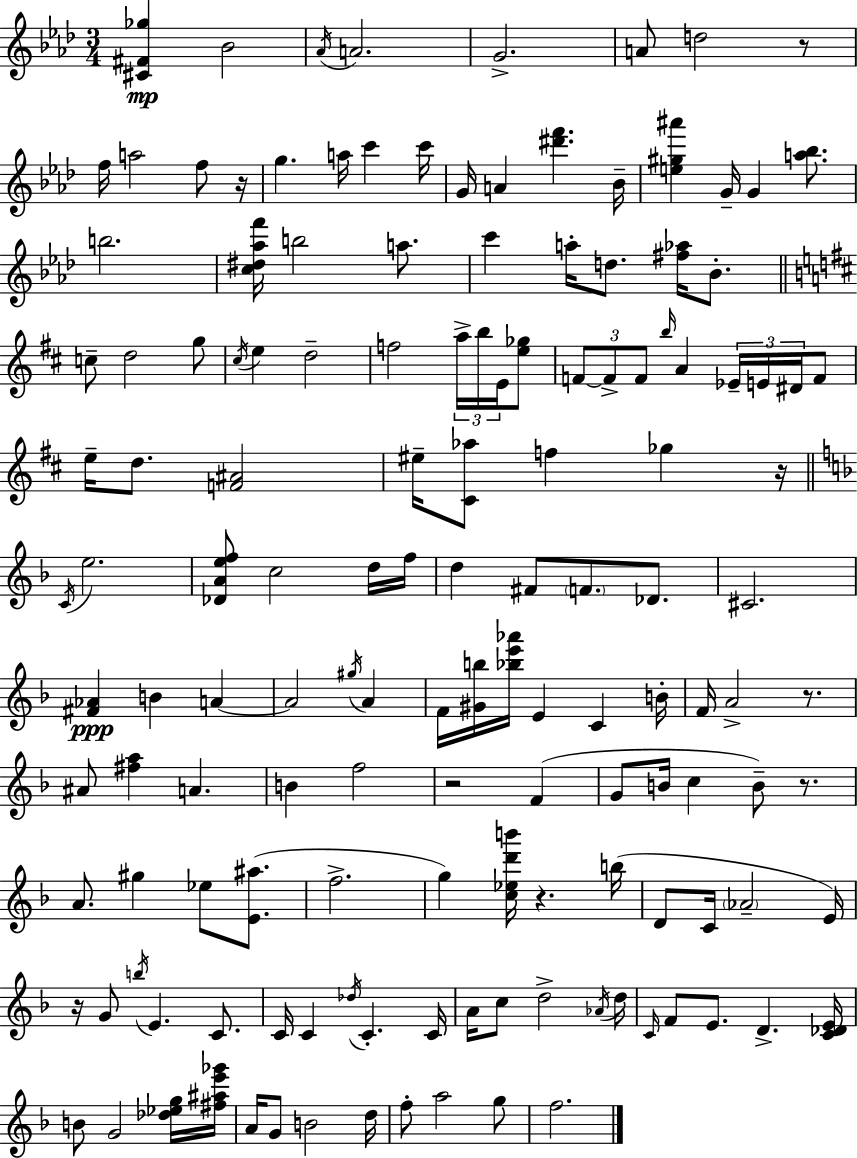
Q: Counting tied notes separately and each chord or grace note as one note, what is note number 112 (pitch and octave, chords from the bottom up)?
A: Db5